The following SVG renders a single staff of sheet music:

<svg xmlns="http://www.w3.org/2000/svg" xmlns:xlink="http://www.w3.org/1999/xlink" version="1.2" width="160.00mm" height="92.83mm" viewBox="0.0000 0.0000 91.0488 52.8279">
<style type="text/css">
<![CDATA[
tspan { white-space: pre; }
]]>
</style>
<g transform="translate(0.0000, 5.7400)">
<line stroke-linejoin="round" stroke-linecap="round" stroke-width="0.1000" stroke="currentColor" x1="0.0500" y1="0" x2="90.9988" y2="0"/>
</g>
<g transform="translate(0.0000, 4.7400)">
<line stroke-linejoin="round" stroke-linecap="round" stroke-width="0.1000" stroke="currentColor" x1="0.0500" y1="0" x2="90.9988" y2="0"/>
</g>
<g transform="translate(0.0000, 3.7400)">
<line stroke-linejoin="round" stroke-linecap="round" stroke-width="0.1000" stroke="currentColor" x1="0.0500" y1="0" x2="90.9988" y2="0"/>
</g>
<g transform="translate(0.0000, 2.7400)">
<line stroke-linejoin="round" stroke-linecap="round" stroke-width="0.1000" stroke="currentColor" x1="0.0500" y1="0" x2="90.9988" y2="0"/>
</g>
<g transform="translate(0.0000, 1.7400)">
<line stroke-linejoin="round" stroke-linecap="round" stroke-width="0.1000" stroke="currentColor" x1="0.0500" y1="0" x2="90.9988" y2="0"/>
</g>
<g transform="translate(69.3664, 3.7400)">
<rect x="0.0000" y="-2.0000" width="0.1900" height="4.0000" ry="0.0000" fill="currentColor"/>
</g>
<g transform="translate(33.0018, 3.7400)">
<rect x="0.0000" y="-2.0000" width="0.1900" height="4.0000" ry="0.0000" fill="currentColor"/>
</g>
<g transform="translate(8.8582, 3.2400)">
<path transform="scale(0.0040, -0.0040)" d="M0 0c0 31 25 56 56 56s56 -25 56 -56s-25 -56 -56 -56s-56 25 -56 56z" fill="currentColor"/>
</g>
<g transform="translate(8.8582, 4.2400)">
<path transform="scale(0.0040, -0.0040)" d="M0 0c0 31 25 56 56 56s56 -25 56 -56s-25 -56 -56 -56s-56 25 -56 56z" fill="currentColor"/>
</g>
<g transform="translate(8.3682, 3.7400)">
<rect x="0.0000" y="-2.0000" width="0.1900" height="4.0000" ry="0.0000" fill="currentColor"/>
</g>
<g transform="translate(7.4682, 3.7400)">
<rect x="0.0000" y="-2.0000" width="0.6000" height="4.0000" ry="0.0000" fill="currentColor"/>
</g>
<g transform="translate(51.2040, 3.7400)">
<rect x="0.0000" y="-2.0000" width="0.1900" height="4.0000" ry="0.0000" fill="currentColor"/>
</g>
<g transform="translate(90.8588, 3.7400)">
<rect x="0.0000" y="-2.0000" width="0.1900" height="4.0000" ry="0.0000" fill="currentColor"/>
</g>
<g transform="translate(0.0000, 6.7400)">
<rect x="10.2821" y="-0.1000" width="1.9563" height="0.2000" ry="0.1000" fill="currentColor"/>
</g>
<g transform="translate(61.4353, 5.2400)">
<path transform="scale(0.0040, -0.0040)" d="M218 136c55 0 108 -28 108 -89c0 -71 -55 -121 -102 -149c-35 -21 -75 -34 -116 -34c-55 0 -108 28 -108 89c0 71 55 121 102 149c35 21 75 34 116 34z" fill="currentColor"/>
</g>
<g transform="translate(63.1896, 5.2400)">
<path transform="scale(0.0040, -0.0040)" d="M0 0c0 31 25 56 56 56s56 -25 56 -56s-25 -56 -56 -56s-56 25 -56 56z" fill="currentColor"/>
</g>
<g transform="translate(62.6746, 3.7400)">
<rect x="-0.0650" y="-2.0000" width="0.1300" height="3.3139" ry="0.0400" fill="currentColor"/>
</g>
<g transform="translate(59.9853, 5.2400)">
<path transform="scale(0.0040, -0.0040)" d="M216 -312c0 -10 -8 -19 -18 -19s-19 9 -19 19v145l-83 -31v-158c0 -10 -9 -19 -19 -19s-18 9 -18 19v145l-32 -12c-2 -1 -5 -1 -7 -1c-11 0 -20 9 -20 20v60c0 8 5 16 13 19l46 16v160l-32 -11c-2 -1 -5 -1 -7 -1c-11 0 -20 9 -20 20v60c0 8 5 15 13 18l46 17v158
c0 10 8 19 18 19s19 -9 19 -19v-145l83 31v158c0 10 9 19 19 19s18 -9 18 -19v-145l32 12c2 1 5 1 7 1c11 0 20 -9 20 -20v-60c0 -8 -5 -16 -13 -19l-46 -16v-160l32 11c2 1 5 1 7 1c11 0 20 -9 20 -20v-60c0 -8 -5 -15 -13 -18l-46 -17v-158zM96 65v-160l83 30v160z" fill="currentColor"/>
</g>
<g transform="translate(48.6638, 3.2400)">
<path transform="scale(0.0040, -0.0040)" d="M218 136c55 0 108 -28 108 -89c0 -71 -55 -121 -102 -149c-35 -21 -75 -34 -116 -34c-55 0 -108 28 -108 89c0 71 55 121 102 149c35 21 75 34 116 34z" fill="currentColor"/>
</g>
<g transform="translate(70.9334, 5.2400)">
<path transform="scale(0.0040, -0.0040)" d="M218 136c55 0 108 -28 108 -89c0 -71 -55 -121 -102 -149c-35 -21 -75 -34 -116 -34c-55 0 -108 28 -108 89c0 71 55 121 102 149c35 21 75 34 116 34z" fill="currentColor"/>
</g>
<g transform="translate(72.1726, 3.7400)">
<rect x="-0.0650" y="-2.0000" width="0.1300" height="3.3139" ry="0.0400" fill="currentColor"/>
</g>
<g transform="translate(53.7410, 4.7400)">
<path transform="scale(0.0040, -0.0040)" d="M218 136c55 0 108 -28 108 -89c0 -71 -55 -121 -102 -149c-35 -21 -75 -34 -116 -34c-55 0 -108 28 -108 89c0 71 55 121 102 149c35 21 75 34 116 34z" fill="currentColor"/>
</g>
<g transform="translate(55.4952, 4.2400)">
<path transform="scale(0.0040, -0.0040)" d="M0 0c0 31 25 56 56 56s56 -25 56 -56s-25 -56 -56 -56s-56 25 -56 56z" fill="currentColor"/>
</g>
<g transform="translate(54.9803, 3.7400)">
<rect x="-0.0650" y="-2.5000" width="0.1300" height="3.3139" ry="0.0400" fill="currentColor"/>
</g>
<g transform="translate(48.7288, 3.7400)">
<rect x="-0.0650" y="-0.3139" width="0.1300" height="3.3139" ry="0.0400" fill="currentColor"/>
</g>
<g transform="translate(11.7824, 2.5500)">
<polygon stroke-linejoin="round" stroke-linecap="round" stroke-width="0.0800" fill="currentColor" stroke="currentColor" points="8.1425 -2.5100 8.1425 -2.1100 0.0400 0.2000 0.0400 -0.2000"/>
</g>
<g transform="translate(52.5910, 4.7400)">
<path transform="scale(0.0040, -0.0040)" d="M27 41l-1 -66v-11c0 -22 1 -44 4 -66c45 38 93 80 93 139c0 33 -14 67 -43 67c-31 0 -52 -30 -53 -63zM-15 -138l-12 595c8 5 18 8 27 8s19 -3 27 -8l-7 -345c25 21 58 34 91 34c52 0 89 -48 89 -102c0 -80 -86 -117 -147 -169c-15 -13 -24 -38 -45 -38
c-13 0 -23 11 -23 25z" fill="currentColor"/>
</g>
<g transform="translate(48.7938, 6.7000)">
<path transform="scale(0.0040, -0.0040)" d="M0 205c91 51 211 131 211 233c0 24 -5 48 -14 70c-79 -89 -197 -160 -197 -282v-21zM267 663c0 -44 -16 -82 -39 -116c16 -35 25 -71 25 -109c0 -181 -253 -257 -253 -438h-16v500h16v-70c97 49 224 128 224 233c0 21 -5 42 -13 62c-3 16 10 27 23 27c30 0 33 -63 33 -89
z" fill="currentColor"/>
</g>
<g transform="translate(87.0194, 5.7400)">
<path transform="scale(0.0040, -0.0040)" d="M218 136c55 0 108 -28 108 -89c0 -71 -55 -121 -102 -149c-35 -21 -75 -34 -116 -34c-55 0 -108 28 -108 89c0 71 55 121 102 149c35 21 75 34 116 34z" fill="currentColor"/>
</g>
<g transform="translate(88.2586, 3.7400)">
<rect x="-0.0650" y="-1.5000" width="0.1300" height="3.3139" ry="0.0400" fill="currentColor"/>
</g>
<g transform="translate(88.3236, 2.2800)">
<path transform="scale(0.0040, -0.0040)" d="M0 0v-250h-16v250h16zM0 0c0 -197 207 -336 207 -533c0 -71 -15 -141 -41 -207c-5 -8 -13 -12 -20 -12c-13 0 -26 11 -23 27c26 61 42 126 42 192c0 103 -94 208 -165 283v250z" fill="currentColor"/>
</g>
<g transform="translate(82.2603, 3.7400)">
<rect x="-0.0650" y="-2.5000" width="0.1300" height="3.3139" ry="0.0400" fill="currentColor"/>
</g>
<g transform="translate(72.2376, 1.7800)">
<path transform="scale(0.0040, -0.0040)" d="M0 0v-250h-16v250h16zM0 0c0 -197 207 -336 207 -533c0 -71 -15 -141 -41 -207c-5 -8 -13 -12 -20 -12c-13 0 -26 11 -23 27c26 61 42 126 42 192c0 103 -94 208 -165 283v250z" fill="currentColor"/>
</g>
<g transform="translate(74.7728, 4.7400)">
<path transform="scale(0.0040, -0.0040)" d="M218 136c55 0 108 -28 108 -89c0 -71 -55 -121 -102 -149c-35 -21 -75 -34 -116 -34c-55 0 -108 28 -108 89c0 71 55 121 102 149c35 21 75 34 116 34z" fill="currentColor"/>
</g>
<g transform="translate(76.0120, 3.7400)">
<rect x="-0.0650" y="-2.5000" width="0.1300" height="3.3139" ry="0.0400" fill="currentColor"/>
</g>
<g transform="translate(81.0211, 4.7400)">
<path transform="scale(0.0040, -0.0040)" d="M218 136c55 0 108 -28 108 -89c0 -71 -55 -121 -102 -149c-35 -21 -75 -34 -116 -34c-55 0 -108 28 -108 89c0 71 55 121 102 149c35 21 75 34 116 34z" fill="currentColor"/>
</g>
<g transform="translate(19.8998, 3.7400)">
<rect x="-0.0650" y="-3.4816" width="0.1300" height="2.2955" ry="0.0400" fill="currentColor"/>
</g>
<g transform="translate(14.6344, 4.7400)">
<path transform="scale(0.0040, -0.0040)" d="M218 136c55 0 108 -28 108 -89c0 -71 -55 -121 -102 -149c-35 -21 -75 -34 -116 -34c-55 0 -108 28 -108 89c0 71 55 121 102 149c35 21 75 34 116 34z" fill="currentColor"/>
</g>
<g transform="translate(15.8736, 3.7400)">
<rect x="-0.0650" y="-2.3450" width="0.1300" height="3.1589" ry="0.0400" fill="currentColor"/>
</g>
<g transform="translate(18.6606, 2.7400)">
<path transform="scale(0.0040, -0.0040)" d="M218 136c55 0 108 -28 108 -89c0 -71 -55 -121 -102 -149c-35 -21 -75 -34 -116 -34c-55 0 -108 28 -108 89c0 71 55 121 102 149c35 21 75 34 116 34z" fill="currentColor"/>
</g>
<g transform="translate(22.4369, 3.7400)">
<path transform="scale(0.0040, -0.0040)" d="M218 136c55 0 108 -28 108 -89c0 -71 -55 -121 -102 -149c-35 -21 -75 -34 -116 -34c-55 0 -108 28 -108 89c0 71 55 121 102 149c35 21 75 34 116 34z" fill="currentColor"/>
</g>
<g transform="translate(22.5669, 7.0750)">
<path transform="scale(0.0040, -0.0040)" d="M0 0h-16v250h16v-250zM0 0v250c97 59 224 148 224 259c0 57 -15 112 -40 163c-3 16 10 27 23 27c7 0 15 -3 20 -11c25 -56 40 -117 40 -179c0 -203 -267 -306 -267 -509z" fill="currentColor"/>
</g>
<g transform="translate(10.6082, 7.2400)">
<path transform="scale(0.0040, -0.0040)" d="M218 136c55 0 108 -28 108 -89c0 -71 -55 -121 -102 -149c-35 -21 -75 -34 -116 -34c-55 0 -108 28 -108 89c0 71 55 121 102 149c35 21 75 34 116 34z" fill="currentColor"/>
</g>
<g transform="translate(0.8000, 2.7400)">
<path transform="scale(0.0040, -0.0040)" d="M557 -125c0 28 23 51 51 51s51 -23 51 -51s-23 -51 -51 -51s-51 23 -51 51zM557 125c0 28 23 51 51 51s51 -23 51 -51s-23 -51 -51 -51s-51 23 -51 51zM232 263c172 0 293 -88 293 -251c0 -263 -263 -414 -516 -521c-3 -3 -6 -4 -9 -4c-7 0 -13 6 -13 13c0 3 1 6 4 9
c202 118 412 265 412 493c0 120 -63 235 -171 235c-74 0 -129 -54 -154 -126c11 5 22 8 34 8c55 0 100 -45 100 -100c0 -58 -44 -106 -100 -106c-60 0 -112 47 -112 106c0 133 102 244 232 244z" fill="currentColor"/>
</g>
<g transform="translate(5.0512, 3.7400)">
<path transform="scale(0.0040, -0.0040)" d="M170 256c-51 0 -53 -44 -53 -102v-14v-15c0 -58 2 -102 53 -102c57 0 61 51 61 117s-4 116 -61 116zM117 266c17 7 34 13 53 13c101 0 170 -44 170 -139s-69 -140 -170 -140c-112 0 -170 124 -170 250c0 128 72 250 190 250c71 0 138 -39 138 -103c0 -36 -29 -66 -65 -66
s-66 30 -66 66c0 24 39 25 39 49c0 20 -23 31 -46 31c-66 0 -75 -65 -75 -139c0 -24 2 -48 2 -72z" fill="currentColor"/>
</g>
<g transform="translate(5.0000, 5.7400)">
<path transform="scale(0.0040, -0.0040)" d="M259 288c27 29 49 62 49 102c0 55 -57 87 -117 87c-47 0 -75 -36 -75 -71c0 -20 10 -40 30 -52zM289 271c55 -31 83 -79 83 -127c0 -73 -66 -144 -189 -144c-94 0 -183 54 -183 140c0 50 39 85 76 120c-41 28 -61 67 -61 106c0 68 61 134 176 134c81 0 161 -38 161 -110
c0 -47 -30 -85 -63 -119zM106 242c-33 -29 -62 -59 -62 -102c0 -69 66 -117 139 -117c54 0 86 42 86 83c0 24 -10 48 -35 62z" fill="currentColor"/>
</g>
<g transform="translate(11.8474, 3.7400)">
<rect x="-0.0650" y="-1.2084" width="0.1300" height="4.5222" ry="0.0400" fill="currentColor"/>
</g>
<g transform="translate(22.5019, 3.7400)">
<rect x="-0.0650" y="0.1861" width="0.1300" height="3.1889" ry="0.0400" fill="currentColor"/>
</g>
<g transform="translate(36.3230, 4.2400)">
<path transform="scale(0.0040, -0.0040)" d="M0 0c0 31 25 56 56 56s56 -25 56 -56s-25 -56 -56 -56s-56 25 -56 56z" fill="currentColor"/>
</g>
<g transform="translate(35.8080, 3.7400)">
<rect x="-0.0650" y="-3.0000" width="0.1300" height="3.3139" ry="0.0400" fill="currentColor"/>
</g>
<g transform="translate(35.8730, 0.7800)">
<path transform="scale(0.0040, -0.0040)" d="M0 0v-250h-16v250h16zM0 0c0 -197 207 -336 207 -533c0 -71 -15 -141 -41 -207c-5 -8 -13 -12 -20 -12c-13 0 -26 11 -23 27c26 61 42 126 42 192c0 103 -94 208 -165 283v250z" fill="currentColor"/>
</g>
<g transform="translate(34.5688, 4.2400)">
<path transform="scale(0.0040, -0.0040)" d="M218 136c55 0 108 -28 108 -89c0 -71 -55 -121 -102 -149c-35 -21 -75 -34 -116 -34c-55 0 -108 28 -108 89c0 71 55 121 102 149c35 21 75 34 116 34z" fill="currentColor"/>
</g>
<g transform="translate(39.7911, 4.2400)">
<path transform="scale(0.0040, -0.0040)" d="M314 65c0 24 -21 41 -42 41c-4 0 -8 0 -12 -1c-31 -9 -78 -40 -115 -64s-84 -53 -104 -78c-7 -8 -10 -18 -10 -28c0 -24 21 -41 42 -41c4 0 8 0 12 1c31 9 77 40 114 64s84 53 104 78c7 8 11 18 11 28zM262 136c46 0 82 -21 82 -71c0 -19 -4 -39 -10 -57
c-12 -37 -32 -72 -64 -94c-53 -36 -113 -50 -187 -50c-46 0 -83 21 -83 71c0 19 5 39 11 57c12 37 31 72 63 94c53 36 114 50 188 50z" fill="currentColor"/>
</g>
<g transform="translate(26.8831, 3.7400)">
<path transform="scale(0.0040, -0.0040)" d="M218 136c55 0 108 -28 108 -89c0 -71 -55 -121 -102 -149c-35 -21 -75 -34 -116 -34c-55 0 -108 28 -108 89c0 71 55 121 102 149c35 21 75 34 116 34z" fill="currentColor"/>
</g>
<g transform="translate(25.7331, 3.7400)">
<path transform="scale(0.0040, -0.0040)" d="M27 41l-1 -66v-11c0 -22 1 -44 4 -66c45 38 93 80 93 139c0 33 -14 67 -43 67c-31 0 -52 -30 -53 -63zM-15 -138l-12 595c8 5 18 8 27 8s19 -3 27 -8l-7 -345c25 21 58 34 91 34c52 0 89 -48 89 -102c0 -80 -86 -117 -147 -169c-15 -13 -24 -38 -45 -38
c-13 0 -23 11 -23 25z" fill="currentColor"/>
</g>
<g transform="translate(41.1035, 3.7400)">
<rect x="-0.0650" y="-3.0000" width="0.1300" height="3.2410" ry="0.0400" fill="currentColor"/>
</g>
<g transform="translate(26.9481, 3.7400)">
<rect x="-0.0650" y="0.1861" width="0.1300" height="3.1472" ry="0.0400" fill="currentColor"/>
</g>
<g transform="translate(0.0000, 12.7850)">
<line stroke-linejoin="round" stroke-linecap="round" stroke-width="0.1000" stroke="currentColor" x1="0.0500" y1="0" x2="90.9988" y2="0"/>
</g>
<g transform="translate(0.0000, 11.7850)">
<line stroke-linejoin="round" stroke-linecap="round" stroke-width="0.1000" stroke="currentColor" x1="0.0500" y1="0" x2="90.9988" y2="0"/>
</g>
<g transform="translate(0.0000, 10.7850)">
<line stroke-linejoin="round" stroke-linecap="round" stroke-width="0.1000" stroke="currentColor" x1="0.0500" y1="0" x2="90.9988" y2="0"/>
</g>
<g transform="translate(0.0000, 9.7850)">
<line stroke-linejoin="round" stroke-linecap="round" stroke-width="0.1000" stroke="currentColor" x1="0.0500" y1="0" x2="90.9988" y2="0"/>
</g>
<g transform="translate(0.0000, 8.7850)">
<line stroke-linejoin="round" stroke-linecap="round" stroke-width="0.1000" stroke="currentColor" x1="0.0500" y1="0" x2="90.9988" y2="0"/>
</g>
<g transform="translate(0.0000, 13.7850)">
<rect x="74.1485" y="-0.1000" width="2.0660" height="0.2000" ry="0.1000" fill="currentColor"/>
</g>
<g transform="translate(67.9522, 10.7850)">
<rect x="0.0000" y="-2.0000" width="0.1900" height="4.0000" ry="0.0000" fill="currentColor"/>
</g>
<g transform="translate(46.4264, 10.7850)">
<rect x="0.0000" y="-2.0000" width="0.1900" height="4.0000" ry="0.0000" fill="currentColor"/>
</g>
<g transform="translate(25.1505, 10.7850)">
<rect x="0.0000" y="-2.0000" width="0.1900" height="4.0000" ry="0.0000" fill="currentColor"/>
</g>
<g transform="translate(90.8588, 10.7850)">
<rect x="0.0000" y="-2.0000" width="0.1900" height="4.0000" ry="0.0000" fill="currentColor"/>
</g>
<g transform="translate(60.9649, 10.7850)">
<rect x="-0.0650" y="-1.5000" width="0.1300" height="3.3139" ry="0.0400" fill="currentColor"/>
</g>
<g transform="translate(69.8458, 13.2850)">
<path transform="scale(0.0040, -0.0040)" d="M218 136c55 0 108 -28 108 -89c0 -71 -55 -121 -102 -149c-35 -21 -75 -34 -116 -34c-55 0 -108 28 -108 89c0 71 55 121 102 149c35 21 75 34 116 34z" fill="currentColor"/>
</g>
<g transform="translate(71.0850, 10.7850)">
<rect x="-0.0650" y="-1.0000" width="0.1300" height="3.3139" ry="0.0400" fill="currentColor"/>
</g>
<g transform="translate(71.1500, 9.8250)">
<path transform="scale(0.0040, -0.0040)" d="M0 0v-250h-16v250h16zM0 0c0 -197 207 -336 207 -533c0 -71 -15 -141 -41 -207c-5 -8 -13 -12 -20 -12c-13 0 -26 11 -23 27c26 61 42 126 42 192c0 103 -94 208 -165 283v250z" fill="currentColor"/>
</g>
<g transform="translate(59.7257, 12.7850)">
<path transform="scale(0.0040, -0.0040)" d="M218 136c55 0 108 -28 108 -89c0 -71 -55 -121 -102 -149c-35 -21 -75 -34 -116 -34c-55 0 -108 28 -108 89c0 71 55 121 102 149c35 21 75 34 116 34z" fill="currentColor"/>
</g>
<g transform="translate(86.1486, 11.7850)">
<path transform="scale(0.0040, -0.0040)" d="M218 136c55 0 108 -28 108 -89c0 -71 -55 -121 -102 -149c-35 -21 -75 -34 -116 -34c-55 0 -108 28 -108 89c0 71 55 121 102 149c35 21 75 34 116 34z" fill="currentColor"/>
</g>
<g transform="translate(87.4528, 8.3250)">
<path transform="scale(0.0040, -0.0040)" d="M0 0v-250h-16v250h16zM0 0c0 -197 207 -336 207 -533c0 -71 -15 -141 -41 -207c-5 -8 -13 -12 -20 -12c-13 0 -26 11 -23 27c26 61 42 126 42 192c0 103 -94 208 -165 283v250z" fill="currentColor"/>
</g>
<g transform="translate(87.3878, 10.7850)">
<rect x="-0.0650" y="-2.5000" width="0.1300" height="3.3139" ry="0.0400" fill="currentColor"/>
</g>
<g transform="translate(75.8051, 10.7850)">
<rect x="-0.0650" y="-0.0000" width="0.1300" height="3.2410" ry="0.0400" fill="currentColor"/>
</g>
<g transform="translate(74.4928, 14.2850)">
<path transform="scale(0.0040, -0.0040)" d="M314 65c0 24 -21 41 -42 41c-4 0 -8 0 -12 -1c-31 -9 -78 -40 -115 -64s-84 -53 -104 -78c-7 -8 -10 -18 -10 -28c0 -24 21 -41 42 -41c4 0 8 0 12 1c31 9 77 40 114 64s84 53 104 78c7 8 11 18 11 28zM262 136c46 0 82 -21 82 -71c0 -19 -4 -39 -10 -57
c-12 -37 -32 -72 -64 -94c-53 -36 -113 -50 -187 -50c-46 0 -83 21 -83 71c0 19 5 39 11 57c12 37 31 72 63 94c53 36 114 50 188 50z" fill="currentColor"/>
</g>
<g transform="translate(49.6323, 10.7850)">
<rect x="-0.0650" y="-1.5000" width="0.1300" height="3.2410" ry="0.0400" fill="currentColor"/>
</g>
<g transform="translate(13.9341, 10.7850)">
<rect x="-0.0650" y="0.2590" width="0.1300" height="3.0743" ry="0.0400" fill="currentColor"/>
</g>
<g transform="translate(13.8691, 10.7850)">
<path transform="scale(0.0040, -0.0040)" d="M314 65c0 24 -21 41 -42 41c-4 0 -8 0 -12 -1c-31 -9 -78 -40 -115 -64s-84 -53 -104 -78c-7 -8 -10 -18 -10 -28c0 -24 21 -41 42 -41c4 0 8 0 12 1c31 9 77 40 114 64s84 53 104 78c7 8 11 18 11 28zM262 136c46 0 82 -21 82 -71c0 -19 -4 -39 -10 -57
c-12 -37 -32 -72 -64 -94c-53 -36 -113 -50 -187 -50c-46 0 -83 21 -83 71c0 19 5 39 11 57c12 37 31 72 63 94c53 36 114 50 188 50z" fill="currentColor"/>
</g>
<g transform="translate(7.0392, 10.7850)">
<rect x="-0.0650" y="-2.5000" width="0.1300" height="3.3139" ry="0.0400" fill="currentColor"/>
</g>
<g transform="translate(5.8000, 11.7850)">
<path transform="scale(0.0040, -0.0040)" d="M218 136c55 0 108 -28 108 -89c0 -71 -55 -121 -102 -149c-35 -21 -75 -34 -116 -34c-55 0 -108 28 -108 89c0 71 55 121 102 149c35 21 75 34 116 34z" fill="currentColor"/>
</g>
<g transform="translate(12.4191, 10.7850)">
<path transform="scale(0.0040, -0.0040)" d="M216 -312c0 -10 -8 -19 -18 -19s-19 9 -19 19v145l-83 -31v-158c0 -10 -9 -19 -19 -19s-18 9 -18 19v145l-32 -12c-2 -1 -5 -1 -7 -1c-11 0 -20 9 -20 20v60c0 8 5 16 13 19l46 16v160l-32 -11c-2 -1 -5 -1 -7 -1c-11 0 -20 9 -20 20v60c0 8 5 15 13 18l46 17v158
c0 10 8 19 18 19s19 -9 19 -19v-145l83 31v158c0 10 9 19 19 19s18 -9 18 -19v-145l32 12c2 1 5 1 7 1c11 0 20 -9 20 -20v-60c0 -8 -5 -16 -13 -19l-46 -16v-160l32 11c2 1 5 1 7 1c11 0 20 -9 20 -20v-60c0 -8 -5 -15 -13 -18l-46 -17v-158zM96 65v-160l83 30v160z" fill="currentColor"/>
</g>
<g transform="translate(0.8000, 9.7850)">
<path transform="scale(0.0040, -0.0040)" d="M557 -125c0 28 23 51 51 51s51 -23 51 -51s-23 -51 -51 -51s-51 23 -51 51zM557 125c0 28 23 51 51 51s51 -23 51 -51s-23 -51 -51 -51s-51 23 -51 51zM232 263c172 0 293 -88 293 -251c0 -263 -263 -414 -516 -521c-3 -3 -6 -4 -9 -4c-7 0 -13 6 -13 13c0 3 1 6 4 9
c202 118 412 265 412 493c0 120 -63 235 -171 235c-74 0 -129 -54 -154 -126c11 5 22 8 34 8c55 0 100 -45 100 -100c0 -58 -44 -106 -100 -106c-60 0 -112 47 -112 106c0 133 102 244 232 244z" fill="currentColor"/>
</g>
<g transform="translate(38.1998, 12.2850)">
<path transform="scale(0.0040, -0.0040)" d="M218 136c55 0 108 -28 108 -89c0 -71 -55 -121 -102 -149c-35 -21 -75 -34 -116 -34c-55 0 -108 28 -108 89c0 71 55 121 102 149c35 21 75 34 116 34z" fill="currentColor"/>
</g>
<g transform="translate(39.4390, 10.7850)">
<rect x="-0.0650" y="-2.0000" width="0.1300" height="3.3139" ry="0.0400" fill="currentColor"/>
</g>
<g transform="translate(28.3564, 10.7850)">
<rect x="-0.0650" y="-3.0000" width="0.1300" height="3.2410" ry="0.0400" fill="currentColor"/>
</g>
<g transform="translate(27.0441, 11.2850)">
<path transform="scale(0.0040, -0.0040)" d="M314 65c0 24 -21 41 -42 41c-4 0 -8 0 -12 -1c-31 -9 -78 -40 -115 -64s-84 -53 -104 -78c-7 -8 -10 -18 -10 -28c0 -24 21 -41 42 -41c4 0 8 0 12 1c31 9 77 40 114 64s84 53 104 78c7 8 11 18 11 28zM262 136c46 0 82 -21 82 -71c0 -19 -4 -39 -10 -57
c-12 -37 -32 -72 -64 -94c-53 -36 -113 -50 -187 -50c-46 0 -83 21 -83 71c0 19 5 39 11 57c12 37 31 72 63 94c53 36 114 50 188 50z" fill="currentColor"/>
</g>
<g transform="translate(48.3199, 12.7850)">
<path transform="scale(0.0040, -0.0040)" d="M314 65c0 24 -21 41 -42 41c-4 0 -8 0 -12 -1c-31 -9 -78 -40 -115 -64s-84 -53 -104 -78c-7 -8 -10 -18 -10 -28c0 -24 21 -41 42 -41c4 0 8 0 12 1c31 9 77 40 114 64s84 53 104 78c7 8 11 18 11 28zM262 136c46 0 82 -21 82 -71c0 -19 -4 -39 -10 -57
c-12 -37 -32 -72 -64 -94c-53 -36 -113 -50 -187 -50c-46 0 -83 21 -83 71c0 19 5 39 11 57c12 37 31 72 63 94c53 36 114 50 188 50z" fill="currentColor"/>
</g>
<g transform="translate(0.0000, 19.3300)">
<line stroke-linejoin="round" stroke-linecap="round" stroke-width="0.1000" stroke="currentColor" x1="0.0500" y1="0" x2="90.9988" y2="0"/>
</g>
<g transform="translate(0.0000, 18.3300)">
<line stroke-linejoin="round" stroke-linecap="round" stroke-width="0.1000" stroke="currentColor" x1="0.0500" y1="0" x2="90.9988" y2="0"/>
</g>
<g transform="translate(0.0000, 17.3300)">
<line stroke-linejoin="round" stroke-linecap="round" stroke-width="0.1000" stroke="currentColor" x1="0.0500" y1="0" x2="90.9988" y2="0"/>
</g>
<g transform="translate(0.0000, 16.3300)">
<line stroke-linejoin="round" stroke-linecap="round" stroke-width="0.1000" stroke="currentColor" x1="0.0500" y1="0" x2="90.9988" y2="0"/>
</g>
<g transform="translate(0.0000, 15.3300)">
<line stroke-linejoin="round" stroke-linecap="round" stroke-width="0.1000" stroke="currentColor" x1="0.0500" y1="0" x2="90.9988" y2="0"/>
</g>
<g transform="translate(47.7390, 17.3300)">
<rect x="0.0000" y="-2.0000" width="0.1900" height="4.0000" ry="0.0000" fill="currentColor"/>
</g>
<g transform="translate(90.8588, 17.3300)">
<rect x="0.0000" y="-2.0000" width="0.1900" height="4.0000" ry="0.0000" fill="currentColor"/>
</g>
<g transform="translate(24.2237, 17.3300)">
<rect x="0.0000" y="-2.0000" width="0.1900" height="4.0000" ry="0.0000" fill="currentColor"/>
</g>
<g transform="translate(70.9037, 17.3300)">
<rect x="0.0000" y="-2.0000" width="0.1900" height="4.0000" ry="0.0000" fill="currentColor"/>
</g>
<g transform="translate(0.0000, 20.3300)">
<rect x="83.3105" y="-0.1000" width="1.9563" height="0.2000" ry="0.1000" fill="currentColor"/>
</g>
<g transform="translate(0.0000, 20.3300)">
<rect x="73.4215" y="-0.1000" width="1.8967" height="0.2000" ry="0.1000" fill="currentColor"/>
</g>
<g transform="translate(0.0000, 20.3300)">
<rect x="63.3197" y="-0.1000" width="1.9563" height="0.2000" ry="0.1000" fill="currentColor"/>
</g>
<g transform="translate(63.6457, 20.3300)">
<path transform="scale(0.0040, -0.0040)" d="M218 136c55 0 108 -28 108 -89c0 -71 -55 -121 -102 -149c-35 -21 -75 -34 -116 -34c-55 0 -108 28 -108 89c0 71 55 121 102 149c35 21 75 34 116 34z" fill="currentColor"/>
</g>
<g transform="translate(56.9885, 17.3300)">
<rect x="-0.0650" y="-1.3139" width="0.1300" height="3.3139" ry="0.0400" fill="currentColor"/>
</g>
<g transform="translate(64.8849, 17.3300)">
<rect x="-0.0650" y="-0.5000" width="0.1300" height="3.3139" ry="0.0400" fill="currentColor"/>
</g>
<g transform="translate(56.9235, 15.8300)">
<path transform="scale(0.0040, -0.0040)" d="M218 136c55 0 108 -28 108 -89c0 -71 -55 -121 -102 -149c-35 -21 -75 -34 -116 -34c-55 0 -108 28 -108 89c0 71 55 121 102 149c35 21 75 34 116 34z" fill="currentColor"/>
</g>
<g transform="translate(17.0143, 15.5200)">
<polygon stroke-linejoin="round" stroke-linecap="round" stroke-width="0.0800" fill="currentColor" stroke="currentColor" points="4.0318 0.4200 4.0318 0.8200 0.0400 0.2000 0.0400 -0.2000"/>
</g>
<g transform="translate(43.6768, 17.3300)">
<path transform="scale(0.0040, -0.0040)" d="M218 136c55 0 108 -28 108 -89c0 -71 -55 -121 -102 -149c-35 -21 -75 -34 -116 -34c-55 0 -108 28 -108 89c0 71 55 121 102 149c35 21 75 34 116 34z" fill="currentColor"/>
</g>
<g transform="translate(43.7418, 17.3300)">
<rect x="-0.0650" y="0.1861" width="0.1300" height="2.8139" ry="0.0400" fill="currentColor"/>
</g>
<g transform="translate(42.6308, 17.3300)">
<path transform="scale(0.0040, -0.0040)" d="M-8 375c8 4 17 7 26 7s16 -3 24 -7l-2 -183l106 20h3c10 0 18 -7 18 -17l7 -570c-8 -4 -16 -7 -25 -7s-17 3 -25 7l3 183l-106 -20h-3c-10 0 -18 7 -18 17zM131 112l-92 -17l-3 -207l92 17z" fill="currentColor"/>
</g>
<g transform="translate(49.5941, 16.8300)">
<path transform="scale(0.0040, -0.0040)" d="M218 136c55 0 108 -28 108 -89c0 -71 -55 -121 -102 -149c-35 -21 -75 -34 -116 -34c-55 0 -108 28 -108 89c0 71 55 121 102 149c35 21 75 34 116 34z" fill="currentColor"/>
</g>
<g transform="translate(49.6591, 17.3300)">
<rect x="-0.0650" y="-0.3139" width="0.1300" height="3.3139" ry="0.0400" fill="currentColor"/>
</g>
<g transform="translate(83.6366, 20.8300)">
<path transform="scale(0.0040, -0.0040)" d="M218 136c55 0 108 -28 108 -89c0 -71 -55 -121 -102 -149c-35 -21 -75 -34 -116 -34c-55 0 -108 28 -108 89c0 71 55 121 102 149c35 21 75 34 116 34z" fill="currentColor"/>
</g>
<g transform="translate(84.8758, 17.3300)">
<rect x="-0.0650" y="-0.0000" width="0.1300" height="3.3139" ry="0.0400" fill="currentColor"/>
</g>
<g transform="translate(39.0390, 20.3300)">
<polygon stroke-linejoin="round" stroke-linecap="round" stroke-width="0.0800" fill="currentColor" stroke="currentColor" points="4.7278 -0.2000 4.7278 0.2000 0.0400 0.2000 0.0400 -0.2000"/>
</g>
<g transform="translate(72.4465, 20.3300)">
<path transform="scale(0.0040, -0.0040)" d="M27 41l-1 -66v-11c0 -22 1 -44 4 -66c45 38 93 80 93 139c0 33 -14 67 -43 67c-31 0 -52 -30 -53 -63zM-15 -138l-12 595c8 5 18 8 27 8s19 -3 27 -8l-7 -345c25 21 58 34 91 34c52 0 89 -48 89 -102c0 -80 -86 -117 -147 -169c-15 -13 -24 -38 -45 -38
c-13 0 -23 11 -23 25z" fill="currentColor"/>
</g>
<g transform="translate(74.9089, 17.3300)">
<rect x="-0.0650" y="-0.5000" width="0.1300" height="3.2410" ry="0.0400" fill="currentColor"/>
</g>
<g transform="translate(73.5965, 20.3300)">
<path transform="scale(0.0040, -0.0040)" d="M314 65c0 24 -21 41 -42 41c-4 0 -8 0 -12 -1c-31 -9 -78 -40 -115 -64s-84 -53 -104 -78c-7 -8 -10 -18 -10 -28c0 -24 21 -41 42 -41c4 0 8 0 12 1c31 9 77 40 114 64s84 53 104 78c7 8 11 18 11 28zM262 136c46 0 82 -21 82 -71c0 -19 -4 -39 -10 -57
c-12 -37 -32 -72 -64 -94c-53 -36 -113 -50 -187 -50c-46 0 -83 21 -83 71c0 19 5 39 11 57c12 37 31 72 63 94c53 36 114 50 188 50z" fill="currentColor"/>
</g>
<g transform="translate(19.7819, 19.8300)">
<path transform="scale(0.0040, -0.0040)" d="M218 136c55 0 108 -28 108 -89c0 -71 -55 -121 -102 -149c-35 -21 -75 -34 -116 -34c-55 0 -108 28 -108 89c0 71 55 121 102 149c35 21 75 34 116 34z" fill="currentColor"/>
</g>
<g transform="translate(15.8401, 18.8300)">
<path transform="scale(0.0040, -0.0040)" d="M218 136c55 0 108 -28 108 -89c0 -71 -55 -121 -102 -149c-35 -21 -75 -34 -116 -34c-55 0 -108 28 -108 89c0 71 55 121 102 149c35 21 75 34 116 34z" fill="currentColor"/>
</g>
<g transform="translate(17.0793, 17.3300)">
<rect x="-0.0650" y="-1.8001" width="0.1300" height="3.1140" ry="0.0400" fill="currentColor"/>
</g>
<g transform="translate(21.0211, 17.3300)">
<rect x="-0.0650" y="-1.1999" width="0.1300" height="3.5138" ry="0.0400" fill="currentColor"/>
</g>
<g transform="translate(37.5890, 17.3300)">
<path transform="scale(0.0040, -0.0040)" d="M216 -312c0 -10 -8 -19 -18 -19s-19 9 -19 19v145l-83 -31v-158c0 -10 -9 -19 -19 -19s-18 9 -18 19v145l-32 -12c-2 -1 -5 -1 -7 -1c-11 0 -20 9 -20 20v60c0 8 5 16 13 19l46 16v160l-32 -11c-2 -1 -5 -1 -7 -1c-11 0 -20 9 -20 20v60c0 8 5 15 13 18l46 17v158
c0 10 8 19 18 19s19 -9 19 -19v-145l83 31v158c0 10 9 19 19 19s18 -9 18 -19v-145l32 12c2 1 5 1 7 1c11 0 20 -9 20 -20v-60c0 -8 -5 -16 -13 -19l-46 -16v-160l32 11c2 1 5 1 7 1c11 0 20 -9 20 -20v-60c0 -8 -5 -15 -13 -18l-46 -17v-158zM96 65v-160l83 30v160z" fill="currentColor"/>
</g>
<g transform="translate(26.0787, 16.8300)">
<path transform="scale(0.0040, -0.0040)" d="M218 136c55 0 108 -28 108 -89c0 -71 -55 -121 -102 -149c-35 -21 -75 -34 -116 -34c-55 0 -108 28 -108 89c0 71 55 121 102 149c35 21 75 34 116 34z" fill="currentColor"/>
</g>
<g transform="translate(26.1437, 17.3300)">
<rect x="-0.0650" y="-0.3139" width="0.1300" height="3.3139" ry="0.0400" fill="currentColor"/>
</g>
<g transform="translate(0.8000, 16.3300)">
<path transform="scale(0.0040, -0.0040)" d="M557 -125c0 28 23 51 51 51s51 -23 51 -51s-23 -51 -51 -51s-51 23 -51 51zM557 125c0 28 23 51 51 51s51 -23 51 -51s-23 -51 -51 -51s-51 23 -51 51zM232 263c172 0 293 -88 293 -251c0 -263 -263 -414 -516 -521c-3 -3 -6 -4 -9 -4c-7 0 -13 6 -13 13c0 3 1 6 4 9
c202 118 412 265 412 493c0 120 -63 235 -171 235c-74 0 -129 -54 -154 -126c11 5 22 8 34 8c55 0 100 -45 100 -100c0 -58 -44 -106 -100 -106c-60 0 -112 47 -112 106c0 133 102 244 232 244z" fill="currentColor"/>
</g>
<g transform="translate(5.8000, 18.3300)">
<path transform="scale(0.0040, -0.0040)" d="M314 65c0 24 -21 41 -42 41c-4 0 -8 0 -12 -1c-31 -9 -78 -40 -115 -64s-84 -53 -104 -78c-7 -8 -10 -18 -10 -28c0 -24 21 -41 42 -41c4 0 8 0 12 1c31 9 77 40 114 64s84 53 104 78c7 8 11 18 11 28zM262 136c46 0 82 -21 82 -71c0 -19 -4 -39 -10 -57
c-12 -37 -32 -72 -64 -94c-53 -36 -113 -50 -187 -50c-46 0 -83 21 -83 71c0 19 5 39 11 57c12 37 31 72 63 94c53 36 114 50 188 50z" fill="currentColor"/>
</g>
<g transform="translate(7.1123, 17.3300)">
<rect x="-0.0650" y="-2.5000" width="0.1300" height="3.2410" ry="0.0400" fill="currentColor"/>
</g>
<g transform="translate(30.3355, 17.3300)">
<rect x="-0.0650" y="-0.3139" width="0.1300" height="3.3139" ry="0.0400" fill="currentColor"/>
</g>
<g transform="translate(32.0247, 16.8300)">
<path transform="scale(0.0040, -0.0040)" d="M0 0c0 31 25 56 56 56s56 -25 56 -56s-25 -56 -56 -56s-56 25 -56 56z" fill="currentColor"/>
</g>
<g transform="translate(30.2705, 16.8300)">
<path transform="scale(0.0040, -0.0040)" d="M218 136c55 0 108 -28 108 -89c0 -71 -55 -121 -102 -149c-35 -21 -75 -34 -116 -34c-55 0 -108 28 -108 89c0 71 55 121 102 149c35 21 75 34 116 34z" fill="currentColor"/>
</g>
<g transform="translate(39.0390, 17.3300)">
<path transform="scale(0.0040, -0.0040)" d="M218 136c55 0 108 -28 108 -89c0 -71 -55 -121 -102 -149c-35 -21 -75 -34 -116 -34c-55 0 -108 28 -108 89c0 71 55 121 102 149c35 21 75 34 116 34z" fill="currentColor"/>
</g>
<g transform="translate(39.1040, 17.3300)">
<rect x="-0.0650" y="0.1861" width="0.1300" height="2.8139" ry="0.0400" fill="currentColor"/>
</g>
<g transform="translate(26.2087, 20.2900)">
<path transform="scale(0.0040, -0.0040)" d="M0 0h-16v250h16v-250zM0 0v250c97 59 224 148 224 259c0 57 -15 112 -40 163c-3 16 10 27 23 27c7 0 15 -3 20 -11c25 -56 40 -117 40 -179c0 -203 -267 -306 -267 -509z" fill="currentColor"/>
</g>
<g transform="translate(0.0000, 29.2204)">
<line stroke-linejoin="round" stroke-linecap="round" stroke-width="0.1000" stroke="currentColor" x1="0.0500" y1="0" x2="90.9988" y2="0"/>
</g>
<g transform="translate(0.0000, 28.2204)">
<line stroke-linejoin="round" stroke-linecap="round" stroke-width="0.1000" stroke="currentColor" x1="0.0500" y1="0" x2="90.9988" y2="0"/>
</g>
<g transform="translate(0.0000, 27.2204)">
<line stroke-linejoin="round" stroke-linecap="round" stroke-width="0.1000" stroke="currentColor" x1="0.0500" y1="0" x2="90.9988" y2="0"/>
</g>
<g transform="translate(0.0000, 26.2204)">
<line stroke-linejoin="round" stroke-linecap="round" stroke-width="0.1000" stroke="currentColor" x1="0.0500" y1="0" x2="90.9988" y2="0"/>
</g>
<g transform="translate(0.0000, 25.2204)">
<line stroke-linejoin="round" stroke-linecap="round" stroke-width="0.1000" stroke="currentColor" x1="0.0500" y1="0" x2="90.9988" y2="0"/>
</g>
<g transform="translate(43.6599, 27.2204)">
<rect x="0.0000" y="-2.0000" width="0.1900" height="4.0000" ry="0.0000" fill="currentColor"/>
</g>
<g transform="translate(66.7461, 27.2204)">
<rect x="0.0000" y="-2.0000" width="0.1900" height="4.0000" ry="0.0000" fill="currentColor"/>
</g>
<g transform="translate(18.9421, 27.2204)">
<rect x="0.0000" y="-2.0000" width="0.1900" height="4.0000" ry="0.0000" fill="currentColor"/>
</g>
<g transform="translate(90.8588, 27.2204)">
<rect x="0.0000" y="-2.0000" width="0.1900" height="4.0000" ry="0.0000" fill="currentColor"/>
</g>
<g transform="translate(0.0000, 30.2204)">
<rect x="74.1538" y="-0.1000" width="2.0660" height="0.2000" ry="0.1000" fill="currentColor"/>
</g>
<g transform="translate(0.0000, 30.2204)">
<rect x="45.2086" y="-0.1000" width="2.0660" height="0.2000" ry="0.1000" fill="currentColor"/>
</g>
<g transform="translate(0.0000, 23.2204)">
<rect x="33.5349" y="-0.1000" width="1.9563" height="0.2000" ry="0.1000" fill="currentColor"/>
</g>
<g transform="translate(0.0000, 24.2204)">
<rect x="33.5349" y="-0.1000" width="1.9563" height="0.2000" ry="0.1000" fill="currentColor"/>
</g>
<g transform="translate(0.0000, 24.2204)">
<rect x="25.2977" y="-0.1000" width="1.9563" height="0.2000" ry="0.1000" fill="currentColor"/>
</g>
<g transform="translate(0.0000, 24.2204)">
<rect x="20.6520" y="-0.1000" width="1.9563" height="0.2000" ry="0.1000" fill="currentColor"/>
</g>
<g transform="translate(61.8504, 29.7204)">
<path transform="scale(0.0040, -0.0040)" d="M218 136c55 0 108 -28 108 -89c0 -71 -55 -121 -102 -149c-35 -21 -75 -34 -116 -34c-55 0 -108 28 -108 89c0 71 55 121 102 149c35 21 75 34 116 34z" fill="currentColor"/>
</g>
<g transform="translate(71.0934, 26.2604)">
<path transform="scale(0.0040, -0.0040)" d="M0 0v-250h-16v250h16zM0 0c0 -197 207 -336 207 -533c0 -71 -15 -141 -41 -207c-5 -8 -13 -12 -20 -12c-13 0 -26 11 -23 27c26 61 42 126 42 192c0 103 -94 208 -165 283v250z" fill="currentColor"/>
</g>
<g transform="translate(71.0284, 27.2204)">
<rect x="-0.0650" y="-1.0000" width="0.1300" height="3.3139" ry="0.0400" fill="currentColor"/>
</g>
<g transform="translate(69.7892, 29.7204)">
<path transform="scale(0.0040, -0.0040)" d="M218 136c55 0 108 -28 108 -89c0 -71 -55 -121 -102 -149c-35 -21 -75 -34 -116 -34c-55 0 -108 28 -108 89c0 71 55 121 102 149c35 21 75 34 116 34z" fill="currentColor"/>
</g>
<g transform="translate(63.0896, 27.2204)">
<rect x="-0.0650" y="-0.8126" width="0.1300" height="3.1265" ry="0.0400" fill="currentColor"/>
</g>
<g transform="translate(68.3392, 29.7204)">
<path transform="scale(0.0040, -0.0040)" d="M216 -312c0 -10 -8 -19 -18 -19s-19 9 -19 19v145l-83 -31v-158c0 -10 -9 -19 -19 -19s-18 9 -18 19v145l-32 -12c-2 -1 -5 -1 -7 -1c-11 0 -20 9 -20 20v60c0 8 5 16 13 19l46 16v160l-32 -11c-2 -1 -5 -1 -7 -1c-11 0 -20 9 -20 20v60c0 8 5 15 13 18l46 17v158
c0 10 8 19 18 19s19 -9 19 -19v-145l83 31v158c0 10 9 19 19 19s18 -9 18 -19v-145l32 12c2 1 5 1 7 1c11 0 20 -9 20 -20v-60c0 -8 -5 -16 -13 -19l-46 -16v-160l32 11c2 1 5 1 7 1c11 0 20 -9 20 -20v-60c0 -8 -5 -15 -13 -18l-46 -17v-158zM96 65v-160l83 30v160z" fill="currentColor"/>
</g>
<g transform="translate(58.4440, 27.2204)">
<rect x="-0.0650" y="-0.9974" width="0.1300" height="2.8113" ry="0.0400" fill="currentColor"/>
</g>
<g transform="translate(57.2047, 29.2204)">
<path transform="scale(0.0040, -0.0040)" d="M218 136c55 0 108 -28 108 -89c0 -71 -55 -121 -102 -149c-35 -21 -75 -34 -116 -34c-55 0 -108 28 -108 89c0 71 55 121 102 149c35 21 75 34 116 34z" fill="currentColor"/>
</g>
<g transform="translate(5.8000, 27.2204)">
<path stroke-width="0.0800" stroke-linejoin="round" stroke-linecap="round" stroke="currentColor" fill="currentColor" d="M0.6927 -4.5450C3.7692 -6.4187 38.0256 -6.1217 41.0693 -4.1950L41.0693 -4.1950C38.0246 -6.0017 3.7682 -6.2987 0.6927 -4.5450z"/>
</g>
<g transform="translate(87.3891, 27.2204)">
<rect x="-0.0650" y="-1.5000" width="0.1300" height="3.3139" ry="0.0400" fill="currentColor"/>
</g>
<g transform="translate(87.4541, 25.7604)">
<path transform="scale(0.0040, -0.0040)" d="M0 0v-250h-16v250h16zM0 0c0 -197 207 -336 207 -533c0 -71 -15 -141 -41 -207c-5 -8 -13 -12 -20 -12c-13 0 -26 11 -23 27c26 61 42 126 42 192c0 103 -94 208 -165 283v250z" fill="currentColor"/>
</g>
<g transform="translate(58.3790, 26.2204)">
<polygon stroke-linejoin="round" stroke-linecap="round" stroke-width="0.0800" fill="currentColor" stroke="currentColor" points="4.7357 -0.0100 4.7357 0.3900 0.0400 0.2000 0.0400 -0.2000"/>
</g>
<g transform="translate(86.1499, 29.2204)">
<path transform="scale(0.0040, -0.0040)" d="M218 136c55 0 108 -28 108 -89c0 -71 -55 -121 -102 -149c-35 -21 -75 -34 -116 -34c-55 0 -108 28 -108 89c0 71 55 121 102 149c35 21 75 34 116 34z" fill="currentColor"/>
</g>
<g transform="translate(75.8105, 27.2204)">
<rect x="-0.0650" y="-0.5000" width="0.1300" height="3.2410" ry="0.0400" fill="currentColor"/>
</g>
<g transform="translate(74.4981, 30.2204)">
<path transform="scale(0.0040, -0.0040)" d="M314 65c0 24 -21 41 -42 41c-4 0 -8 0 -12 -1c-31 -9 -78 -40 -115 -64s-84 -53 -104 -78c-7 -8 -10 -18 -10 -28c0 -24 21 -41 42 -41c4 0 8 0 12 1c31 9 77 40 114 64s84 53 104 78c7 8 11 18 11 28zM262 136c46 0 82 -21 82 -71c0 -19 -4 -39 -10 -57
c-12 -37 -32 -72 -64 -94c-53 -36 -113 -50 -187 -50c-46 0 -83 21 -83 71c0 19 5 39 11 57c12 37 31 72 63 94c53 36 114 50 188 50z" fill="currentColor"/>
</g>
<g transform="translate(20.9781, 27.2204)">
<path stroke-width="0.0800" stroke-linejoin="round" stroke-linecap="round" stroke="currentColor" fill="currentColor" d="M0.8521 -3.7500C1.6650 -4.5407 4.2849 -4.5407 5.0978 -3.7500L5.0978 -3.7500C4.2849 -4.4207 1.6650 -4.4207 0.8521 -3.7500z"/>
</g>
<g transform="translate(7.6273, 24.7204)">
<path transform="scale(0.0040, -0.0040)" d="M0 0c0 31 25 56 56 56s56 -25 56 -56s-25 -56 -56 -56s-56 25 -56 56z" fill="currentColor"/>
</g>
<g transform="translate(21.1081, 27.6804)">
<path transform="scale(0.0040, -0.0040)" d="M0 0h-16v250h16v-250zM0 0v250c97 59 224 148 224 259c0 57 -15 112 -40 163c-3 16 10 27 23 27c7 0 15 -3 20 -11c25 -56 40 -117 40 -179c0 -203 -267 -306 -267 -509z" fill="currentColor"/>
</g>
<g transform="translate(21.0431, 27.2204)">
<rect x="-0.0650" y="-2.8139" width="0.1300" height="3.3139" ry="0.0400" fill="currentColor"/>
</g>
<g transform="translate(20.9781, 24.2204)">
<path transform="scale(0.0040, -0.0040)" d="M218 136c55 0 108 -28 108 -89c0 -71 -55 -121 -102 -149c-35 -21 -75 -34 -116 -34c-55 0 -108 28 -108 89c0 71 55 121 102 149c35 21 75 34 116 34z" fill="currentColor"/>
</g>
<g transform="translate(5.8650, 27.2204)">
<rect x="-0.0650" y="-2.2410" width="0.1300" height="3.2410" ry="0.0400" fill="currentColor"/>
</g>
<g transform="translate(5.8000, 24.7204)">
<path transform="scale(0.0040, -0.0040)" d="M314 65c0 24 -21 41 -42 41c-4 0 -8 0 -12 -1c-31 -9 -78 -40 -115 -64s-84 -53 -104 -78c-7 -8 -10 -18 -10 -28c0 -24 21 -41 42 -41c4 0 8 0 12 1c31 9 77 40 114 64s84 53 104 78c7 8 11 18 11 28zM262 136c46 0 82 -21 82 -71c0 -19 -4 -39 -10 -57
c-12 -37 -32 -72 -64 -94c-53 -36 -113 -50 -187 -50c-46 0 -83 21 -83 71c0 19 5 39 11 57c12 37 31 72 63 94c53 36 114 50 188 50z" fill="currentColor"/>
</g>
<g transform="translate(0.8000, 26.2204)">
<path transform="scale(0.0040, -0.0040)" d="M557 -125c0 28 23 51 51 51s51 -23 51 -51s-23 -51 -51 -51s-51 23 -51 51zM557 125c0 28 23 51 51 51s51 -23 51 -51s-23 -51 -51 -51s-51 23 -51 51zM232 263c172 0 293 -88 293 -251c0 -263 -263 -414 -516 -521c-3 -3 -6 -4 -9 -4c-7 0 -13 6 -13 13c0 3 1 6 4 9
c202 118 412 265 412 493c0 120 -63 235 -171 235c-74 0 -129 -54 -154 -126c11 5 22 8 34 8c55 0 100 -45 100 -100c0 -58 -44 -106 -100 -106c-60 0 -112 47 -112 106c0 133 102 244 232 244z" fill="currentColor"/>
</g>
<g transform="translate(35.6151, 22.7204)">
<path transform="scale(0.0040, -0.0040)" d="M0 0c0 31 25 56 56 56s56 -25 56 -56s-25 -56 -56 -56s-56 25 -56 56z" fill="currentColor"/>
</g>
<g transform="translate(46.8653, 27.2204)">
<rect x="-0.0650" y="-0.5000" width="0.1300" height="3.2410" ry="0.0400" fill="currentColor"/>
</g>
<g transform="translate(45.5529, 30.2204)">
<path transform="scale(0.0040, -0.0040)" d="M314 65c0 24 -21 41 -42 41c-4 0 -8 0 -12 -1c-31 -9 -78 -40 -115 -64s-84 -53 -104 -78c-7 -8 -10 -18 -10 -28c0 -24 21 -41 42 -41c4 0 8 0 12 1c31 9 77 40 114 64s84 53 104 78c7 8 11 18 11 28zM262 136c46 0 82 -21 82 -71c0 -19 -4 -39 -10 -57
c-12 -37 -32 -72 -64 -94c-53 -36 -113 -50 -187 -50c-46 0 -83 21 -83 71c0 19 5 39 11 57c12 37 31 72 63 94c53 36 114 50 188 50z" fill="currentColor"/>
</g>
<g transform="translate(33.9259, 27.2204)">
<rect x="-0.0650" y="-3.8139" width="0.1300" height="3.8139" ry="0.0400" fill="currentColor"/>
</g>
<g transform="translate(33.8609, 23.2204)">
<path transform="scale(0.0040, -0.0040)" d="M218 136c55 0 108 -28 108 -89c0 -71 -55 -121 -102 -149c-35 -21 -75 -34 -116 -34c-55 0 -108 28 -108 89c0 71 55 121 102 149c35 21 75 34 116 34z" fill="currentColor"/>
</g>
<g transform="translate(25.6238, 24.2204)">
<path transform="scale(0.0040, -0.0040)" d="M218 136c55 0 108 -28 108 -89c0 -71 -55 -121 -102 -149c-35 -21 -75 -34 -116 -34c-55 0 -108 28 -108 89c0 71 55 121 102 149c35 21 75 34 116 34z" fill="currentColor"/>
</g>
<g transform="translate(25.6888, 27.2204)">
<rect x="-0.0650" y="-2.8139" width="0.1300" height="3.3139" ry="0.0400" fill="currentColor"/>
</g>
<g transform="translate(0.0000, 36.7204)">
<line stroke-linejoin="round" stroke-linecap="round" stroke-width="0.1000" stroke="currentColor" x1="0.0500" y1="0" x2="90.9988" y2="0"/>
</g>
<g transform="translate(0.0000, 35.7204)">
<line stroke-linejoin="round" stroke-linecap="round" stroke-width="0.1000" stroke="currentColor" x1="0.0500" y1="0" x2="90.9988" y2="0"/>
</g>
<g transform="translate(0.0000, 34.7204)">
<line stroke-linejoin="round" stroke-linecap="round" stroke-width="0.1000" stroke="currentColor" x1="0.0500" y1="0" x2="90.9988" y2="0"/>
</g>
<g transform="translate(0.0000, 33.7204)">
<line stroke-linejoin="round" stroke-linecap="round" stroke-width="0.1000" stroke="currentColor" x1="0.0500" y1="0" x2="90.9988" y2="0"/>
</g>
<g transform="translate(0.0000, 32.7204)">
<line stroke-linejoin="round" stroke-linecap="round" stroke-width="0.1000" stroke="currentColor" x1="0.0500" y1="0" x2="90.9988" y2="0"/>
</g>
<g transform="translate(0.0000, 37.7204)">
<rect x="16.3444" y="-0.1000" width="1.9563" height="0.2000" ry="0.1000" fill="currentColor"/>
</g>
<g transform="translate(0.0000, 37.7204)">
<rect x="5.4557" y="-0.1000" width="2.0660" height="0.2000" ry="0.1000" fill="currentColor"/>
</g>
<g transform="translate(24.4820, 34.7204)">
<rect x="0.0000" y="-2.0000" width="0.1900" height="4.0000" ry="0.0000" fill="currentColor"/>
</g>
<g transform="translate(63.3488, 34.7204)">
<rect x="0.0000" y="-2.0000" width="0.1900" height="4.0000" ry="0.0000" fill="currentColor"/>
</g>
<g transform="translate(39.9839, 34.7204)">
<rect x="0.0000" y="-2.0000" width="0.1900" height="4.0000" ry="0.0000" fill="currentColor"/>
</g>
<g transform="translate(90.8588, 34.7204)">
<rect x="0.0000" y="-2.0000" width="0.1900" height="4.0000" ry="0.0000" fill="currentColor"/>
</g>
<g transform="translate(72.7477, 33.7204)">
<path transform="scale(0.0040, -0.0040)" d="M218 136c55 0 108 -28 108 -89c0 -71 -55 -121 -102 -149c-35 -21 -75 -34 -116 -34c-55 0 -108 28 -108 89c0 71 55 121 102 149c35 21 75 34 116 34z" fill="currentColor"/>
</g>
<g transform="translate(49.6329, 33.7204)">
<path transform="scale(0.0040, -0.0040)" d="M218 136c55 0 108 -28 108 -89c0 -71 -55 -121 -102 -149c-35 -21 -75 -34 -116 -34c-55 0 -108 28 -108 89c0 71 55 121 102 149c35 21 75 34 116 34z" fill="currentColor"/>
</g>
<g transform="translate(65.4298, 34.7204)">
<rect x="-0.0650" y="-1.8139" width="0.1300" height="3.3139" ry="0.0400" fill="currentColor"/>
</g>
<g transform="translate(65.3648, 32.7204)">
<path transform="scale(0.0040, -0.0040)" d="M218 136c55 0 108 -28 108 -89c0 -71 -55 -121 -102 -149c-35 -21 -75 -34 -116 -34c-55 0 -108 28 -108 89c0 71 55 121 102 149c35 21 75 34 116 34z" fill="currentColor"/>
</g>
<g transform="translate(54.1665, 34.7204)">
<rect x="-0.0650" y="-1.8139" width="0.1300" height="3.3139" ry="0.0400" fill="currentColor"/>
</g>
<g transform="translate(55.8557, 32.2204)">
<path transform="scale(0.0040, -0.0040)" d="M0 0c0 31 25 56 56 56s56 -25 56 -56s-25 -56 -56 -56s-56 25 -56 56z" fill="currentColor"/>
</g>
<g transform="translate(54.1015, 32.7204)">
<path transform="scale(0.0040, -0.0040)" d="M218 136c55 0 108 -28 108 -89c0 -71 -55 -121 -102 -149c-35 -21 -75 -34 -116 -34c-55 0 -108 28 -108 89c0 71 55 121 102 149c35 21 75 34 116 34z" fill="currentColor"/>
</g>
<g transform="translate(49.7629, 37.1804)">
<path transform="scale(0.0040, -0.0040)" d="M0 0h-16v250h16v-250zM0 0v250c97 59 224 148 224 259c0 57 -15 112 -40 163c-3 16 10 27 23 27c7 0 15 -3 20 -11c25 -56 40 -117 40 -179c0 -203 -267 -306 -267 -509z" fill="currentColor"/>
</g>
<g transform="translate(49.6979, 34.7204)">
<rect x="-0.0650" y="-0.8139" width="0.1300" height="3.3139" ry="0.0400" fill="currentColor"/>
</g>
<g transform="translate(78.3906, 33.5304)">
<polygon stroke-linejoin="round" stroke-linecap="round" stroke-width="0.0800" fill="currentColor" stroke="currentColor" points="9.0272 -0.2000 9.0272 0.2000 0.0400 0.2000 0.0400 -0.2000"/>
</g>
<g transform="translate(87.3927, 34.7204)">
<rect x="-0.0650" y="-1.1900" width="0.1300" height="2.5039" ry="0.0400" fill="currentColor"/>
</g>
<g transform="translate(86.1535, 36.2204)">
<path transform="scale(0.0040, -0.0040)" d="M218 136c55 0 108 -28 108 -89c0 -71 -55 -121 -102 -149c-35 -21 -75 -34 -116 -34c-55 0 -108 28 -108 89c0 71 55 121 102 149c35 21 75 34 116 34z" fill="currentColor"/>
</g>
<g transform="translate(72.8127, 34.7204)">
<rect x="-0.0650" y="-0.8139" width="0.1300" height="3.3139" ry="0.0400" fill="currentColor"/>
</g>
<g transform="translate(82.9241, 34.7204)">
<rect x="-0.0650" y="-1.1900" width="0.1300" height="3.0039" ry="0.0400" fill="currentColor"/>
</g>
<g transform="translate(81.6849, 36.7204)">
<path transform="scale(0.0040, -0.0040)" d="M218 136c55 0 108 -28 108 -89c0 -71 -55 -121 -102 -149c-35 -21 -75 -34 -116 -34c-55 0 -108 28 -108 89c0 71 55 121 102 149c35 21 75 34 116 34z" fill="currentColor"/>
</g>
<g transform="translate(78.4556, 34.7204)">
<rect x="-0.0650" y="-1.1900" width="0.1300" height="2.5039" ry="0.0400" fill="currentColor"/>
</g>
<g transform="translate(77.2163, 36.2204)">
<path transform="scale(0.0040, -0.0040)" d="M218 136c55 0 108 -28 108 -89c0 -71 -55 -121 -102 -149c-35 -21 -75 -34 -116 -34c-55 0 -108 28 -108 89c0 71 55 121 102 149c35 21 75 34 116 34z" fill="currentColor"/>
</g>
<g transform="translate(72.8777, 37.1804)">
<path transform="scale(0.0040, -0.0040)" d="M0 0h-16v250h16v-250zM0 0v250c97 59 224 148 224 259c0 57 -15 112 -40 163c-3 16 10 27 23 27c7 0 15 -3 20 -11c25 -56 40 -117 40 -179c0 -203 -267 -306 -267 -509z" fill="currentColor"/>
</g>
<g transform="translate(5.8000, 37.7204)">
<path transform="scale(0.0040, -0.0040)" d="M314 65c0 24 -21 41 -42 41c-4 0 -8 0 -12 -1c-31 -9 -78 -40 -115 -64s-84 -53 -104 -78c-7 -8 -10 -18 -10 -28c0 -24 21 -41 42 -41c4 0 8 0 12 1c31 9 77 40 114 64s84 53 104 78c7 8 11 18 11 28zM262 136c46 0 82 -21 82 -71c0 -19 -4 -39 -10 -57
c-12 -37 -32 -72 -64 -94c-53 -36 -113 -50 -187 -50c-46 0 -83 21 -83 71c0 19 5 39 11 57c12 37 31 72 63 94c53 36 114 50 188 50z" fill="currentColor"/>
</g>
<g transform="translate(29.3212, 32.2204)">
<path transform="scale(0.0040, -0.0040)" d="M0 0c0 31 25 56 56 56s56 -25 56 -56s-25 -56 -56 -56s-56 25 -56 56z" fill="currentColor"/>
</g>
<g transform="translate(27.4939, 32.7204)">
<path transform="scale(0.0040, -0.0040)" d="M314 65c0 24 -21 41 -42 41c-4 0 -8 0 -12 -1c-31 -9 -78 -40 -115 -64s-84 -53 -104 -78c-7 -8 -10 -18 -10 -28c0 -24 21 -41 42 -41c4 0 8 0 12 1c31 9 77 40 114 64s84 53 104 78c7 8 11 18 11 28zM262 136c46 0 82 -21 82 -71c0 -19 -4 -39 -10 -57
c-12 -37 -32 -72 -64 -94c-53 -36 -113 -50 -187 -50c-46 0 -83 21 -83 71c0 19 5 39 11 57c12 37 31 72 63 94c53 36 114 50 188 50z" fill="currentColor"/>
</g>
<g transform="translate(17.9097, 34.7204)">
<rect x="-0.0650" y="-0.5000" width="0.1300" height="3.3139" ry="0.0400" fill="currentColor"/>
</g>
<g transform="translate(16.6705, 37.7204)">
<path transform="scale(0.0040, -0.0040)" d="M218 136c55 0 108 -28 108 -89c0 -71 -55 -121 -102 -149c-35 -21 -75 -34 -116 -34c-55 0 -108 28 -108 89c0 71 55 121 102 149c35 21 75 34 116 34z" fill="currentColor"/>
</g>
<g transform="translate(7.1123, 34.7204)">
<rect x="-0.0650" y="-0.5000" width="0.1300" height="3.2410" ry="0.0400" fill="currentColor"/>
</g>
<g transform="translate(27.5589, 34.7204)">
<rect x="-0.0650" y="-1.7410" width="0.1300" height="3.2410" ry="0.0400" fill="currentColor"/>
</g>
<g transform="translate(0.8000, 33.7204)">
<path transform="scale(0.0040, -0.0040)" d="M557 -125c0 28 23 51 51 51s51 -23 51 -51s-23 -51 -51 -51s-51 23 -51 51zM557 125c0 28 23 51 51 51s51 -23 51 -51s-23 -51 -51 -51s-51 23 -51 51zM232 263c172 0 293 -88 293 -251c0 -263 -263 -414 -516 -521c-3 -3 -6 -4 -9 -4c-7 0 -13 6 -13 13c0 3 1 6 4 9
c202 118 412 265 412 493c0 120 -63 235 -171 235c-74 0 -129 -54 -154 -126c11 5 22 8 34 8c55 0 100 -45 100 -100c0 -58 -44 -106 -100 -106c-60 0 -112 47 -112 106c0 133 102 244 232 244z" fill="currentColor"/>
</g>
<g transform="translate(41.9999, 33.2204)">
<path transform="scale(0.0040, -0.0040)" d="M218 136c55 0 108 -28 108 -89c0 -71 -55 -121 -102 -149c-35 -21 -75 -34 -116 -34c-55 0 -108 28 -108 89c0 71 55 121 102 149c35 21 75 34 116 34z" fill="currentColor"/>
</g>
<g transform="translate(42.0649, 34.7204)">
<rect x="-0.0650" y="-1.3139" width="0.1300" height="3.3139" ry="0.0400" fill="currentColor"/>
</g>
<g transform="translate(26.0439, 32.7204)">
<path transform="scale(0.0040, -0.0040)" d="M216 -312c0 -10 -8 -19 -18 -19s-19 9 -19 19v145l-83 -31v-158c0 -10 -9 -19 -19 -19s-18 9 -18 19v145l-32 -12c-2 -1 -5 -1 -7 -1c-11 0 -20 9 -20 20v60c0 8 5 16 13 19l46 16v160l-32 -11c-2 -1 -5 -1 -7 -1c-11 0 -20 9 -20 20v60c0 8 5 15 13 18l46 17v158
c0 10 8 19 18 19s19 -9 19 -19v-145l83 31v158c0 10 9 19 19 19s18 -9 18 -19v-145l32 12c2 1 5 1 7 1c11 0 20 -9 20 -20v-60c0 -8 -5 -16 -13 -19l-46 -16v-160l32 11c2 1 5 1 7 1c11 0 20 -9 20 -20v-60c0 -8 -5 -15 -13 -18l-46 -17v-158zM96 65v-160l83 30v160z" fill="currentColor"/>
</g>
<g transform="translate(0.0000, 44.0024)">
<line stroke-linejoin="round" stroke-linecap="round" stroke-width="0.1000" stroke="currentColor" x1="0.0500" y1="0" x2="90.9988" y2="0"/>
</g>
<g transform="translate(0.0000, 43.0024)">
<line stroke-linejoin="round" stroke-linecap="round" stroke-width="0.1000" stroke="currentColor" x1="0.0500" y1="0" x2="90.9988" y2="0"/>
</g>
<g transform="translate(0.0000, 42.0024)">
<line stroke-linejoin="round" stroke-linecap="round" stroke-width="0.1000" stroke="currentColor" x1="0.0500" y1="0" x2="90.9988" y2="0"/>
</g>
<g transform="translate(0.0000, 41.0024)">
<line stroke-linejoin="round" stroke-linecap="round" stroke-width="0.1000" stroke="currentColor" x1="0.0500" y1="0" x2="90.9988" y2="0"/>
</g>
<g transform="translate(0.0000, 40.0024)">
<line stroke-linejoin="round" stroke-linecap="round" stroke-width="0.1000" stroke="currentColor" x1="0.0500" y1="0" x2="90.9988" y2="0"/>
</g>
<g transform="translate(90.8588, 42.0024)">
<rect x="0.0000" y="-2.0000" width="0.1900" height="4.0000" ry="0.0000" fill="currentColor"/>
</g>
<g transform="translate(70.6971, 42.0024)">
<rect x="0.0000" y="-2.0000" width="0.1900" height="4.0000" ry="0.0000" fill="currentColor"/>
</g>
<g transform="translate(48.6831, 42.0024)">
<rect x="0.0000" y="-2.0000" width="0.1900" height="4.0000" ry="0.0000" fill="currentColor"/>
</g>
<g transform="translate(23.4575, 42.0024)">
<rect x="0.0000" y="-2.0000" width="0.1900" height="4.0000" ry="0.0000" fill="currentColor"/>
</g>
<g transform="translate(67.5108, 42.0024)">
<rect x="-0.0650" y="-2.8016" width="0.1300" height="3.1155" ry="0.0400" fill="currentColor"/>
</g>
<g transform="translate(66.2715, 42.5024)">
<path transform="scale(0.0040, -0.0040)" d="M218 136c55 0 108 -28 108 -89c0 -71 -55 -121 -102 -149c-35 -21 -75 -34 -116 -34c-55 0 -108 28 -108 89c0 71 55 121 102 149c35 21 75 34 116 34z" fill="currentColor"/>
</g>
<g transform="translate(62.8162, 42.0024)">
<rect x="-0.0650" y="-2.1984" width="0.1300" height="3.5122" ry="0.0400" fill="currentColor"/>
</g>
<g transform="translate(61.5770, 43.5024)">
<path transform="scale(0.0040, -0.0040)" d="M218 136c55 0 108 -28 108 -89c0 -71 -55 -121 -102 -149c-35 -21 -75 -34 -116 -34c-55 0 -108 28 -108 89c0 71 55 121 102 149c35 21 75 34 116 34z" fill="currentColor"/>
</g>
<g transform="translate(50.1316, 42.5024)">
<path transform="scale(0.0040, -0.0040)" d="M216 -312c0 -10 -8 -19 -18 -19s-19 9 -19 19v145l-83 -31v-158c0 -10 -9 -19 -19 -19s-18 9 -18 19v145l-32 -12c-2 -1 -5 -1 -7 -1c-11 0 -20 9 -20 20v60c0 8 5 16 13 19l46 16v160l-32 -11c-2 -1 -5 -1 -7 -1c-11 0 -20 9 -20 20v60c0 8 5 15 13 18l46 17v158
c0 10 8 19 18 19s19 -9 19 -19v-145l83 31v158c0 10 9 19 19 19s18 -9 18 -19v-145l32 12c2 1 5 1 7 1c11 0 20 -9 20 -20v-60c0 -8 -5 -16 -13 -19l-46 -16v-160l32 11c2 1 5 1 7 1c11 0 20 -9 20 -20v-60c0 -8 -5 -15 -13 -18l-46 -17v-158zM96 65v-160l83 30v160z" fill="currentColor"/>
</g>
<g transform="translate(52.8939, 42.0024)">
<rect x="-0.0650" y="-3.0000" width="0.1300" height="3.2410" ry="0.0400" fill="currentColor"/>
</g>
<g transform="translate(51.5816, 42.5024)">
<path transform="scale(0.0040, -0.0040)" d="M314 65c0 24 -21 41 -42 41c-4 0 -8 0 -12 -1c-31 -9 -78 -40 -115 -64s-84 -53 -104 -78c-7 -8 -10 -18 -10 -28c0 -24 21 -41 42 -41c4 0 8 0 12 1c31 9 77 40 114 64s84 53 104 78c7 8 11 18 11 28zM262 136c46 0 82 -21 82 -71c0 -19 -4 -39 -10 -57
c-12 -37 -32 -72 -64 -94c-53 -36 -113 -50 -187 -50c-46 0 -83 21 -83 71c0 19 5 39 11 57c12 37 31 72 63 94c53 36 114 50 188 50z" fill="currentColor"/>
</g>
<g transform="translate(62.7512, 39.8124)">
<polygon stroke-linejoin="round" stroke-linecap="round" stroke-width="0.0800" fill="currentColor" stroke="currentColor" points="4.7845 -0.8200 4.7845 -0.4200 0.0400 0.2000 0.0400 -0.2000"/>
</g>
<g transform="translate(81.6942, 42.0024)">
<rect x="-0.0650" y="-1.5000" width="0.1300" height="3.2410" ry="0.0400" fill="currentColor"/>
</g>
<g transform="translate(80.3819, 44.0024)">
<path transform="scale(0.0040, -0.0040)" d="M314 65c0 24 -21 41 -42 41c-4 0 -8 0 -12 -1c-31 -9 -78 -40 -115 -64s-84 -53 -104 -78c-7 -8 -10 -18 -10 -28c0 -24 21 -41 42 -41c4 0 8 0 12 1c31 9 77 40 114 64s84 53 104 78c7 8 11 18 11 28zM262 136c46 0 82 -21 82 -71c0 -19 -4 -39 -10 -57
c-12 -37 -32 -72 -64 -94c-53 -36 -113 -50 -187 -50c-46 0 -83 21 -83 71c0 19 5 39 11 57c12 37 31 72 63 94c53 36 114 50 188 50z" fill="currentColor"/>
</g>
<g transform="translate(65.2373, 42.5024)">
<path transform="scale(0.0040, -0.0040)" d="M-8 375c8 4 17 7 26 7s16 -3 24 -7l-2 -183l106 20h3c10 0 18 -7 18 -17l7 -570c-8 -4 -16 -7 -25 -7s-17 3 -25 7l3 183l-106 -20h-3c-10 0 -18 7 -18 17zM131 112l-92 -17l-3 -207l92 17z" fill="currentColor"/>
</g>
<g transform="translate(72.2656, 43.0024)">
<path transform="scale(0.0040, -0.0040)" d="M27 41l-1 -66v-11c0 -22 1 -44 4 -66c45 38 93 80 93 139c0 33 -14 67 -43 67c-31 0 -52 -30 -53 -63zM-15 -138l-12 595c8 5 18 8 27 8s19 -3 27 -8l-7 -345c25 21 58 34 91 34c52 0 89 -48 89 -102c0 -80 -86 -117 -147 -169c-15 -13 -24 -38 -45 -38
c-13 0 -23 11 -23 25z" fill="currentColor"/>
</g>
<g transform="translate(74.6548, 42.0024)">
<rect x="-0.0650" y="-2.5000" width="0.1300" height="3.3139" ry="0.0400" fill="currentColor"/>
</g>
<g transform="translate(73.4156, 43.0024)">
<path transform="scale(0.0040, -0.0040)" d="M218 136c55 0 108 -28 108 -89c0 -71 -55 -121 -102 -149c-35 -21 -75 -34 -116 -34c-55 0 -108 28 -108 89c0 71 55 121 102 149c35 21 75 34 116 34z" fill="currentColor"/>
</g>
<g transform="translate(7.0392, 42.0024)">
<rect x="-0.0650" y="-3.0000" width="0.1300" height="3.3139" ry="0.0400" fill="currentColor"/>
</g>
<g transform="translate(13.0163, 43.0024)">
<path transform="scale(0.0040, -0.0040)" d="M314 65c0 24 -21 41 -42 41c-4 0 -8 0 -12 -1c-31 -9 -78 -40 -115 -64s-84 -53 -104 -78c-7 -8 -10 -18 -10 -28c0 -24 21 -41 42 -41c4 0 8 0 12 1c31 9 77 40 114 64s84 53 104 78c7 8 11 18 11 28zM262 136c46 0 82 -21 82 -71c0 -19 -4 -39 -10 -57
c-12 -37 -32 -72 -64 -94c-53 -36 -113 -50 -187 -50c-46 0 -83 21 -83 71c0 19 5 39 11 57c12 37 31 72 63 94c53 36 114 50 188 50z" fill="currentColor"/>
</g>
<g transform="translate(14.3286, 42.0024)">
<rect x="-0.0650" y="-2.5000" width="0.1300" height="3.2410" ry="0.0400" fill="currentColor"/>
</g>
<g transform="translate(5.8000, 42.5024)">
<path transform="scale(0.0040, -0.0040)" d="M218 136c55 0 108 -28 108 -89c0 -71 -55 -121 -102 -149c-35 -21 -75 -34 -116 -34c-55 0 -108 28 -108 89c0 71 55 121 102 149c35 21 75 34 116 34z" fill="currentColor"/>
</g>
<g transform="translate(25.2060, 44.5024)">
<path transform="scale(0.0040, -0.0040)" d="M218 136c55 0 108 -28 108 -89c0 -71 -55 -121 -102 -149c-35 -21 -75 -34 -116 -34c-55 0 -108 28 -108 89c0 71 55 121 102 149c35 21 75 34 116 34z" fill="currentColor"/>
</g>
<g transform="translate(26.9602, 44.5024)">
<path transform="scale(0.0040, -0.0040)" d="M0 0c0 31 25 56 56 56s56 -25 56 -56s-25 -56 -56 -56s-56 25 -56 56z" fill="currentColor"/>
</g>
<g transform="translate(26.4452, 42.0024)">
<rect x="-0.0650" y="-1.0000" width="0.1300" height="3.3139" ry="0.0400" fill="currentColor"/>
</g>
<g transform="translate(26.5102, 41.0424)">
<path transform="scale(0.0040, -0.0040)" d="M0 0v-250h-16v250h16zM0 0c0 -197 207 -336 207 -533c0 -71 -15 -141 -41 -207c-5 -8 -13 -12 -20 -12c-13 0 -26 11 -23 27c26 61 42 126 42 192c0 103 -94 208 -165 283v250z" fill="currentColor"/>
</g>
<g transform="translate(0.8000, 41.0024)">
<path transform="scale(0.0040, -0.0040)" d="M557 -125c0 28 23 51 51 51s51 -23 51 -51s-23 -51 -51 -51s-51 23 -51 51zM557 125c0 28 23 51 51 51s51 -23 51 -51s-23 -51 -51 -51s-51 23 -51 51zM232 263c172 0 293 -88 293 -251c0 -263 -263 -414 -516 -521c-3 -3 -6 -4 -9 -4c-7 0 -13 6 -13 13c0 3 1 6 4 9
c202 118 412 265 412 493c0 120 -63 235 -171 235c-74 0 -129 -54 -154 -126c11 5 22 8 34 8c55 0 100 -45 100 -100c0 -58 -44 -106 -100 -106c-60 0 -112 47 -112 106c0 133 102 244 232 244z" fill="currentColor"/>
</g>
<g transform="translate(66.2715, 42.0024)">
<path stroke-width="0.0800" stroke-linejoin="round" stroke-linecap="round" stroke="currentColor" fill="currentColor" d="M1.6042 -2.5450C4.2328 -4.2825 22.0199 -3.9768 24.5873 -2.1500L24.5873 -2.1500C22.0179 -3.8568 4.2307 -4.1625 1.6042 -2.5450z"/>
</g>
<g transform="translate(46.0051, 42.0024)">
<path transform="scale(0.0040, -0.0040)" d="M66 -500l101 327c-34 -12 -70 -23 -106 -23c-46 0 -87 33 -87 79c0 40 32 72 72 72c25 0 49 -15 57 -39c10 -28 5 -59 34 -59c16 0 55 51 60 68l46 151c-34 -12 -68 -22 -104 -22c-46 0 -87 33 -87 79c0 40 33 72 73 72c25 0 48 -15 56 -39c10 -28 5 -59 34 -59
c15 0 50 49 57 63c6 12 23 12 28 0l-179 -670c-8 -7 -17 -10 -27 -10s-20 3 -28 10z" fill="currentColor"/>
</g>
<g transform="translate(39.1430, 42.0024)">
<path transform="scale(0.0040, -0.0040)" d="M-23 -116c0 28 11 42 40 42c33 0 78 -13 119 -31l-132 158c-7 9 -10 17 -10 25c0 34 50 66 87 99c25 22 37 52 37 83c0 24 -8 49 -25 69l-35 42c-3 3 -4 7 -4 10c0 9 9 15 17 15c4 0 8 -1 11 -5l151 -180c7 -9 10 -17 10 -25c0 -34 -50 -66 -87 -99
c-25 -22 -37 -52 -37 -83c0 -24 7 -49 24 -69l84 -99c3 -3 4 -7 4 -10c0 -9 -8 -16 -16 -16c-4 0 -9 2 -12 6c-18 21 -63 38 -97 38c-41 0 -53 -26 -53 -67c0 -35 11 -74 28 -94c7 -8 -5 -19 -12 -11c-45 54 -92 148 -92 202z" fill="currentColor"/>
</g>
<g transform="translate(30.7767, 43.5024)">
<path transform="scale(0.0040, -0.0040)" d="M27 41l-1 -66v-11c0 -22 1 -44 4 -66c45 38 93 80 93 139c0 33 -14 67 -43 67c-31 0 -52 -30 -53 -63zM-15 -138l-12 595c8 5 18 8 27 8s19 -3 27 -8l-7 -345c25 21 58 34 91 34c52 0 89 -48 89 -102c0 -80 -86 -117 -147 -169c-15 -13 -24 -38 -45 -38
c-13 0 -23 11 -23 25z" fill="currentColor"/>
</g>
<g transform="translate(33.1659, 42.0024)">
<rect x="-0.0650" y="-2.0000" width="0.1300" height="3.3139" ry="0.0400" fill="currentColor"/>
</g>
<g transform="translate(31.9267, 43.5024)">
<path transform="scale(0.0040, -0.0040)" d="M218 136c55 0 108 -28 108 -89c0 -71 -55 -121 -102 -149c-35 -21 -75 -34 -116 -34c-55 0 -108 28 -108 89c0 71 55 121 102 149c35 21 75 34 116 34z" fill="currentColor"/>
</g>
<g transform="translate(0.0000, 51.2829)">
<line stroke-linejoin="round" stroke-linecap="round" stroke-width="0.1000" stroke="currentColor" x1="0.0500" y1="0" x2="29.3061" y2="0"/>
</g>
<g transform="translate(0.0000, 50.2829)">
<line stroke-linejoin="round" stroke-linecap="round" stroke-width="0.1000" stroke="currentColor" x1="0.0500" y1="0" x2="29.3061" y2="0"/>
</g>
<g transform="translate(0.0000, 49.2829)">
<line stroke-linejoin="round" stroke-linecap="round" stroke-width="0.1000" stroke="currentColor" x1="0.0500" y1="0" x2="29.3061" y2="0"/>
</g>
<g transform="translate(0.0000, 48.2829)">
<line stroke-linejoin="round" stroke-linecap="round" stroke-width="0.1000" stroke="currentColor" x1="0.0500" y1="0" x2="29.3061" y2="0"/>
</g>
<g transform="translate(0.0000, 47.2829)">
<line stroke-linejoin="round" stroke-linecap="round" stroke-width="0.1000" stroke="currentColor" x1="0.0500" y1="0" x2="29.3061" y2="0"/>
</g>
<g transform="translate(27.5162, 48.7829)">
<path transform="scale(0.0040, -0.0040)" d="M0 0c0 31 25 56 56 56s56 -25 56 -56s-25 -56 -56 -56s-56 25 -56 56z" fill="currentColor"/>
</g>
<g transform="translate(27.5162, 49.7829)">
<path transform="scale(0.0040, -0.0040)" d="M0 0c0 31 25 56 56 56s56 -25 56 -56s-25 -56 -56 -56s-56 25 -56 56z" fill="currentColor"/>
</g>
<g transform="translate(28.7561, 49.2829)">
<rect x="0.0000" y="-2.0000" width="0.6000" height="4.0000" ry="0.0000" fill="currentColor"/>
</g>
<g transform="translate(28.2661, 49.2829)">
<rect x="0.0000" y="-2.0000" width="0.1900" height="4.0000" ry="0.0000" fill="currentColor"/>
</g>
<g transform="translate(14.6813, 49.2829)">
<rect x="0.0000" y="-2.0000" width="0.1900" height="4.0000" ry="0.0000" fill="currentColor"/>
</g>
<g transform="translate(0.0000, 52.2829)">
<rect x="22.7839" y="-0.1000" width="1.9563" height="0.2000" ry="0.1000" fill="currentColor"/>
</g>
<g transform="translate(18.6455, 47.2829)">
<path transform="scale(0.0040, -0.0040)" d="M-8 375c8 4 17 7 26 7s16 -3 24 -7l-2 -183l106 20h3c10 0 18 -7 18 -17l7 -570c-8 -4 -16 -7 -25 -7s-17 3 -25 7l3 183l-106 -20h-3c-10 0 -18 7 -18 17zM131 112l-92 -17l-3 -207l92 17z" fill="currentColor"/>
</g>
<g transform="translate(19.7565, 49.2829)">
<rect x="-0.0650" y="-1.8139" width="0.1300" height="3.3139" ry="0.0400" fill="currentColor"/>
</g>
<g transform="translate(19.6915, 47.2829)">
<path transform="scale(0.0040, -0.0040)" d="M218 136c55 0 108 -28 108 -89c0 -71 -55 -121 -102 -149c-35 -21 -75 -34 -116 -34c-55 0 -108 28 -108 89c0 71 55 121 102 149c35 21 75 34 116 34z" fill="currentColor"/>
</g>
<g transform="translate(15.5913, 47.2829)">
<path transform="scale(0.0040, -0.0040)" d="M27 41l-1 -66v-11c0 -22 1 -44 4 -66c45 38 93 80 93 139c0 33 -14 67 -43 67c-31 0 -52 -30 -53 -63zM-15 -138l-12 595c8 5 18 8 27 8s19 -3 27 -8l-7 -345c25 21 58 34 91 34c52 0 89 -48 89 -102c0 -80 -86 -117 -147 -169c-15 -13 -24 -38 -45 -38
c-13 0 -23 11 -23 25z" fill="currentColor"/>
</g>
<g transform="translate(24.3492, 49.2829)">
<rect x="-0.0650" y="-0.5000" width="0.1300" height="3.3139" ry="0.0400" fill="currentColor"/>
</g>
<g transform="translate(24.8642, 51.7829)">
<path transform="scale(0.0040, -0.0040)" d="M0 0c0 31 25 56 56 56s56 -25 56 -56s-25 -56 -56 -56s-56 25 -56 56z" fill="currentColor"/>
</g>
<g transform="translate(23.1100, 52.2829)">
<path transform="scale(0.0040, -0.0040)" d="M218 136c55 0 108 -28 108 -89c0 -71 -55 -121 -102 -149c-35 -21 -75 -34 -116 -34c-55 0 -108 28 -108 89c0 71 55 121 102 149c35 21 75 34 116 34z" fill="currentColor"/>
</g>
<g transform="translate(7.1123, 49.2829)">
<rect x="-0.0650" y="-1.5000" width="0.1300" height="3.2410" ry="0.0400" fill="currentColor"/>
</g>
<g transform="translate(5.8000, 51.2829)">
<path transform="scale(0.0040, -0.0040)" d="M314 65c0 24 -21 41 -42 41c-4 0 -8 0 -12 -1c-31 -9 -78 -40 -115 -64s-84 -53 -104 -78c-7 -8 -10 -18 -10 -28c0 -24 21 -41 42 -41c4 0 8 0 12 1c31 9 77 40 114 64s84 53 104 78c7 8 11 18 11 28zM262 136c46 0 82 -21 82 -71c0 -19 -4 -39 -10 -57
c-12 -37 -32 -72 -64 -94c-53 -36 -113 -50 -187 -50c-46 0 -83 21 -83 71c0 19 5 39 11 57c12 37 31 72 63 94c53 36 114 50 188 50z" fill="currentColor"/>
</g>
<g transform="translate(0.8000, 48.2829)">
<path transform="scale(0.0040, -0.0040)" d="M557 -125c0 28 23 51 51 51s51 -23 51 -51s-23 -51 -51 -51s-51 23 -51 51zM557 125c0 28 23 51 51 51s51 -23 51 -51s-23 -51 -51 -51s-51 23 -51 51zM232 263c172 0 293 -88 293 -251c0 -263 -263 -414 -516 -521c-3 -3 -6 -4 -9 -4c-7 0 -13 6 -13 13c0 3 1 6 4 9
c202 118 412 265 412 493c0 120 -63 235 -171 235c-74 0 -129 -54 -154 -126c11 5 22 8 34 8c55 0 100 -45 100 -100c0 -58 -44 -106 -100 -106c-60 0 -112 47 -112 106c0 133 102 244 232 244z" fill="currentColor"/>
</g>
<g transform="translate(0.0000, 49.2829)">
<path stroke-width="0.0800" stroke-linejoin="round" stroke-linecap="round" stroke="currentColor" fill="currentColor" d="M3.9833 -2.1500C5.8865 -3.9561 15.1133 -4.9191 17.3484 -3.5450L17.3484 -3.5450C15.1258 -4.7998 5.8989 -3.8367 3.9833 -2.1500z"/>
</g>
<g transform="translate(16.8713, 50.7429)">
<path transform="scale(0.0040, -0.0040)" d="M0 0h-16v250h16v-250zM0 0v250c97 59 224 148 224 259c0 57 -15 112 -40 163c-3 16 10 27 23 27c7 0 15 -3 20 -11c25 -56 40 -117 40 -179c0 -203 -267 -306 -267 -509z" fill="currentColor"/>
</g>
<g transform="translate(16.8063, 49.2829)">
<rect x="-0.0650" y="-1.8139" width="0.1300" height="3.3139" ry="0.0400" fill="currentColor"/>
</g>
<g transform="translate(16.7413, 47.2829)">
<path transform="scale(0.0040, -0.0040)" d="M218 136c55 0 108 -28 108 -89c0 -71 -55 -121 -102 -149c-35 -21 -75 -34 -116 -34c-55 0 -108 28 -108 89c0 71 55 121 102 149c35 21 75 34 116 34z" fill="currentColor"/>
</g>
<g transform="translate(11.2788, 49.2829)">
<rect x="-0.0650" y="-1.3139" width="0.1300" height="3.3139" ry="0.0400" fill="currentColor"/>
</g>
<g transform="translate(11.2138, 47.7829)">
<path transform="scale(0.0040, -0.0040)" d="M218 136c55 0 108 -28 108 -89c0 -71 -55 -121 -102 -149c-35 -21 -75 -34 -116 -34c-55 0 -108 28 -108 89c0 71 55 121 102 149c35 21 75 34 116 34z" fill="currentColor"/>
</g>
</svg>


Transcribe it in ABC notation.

X:1
T:
M:6/8
L:1/8
K:C clef=bass
|: D,, B,, F, D, _D,2 | C,3/2 C,4 E,/2 | _B,,3 ^A,,3 | A,, B,,2 B,,2 G,, |
B,,2 ^D,4 | C,4 A,,2 | G,,4 G,,2 | F,, D,,4 B,, |
B,,4 A,, F,, | E, E,3 ^D, =D, | E,2 G,2 E,,2 | _E,,4 D,,2 |
(B,6 | C- C2 E3 | E,,4) G,, F,, | ^F,, E,,4 G,, |
E,,4 E,,2 | ^A,6 | G,2 F, A,3 | A,2 F, A,, G,, A,, |
C,2 B,,4 | F,,3/2 _A,,2 z2 z/2 | ^C,4 A,, (=C, | _B,,2 G,,4 |
G,,4 G,2 | _A,) =A,2 E,,3 :|